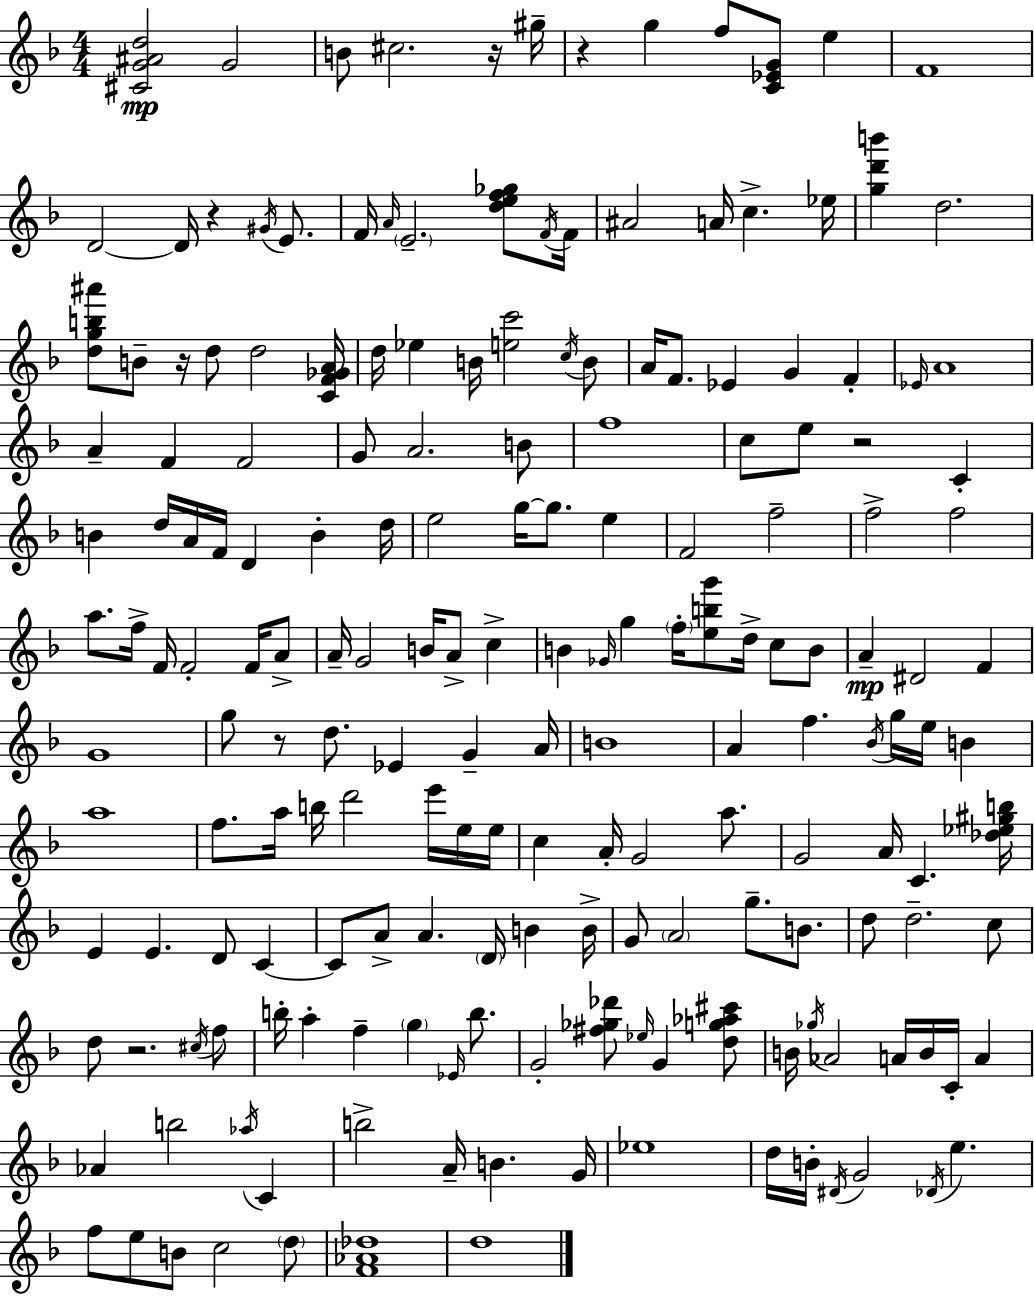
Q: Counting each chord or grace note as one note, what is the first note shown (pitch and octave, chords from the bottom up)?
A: [C#4,G4,A#4,D5]